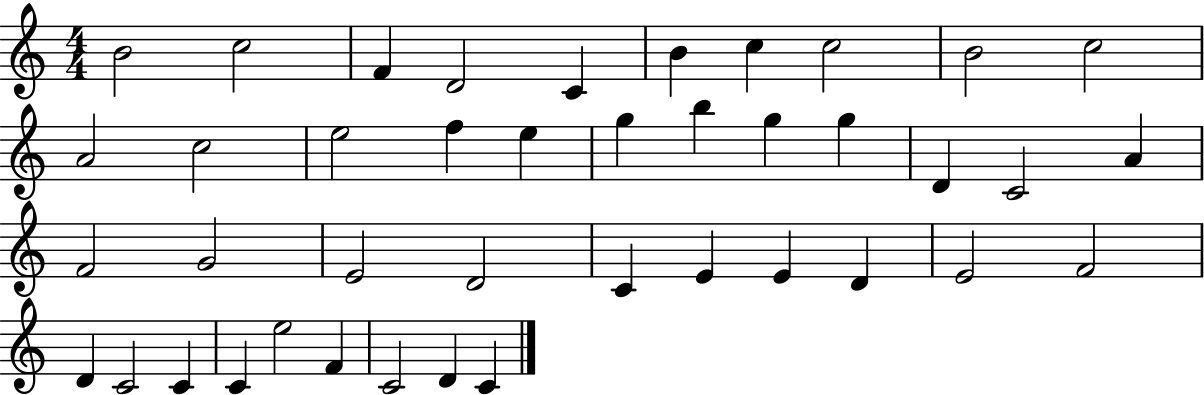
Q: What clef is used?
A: treble